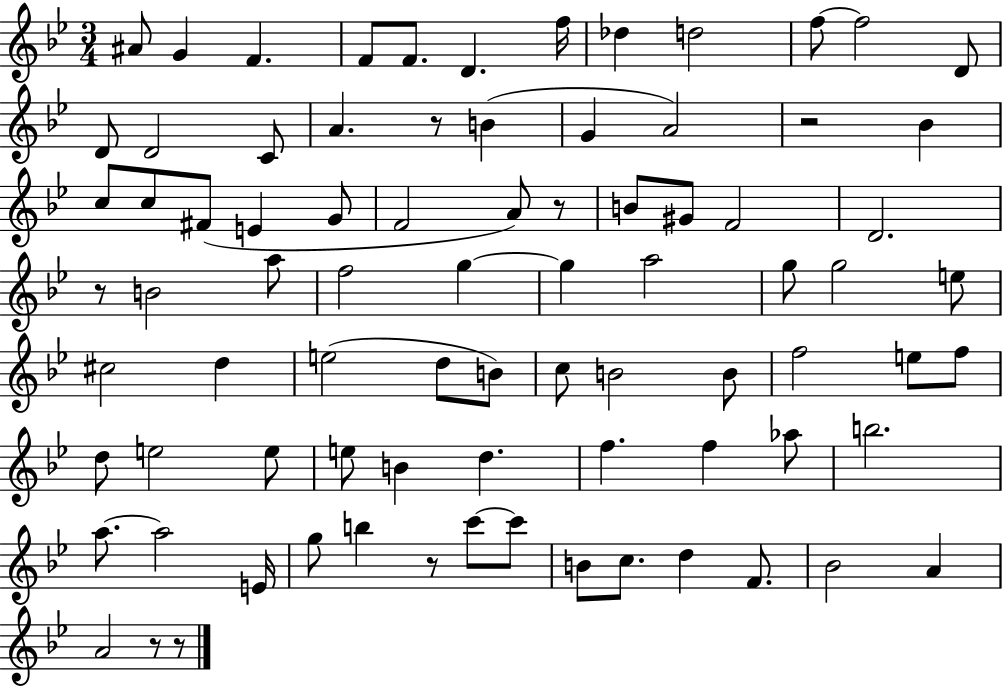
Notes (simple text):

A#4/e G4/q F4/q. F4/e F4/e. D4/q. F5/s Db5/q D5/h F5/e F5/h D4/e D4/e D4/h C4/e A4/q. R/e B4/q G4/q A4/h R/h Bb4/q C5/e C5/e F#4/e E4/q G4/e F4/h A4/e R/e B4/e G#4/e F4/h D4/h. R/e B4/h A5/e F5/h G5/q G5/q A5/h G5/e G5/h E5/e C#5/h D5/q E5/h D5/e B4/e C5/e B4/h B4/e F5/h E5/e F5/e D5/e E5/h E5/e E5/e B4/q D5/q. F5/q. F5/q Ab5/e B5/h. A5/e. A5/h E4/s G5/e B5/q R/e C6/e C6/e B4/e C5/e. D5/q F4/e. Bb4/h A4/q A4/h R/e R/e